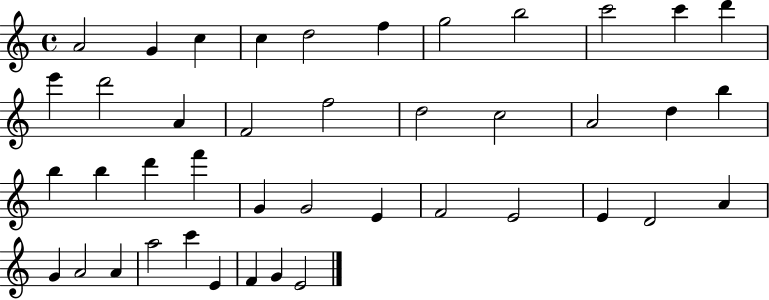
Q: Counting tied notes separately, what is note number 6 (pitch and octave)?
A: F5